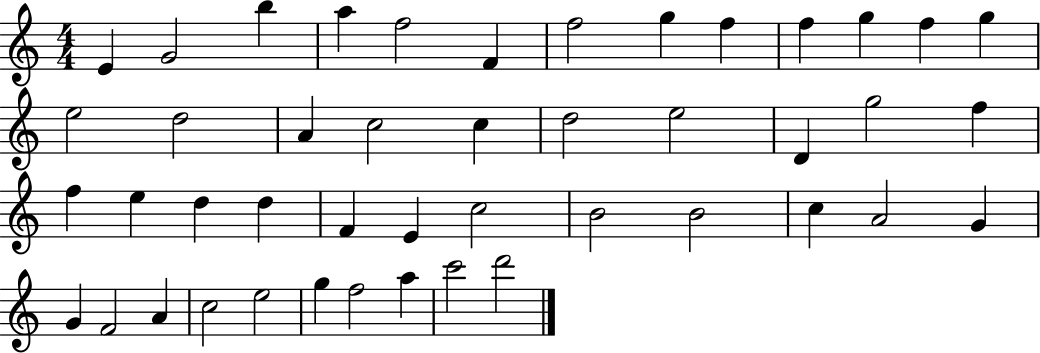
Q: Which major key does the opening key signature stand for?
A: C major